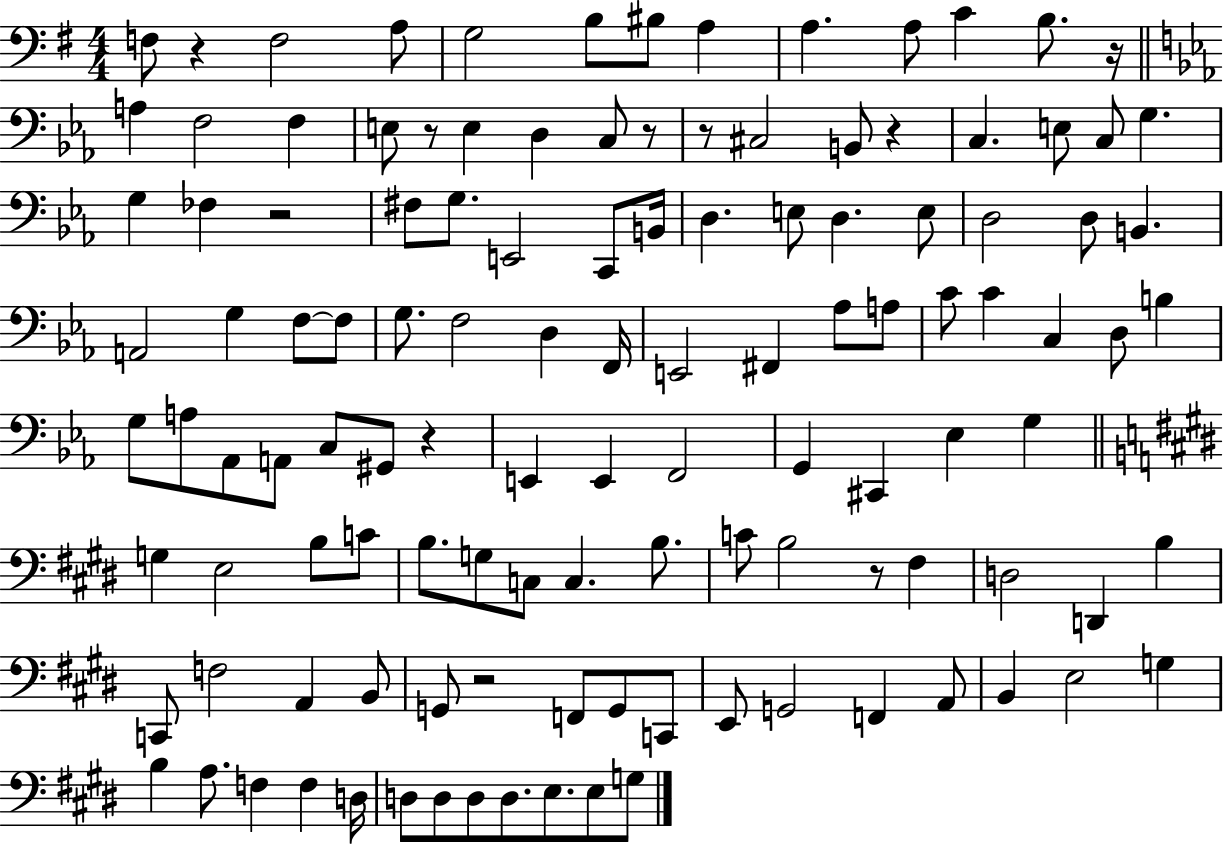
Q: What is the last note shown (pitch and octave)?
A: G3